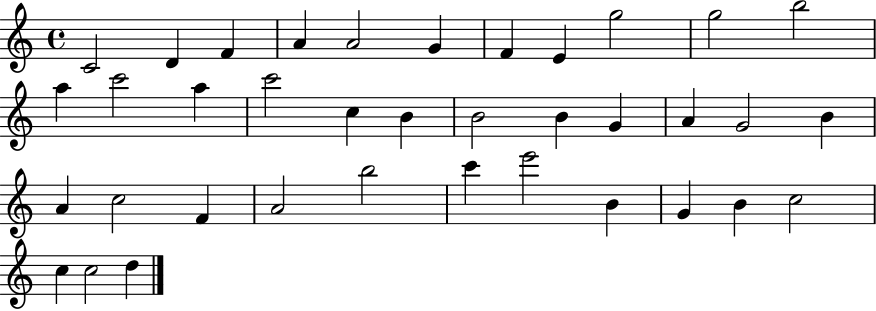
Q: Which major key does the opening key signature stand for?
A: C major